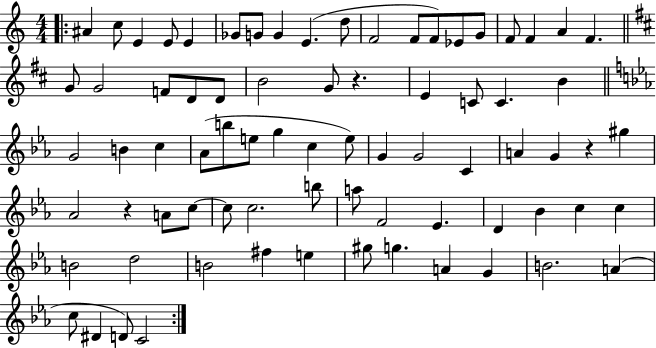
X:1
T:
M:4/4
L:1/8
K:C
|: ^A2 c E2 E E2 | _G =G =G2 (E3 d | F4 F F) _E G | F F2 A2 F3 ||
K:Bm
G G4 =F D D | B4 G z3 | E2 =C =C3 B2 ||
K:Cm
G4 =B2 c2 | (A =b =e g2 c2 =e) | G2 G4 C2 | =A2 G2 z2 ^g2 |
A4 z2 =A c- | c c6 =b | =a F4 E3 | D2 B2 c2 c2 |
=B4 d4 | =B4 ^f2 =e2 | ^g =g3 =A2 =G2 | =B6 (=A2 |
c ^D2 =D) C4 :|